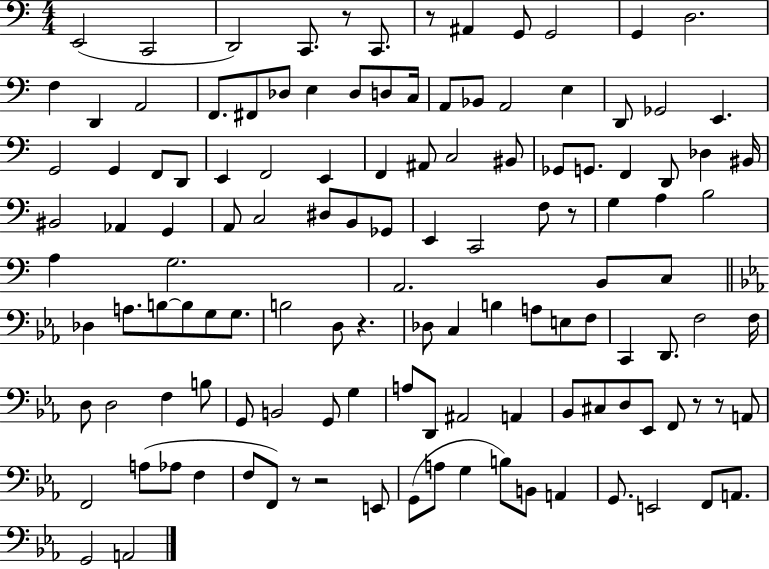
E2/h C2/h D2/h C2/e. R/e C2/e. R/e A#2/q G2/e G2/h G2/q D3/h. F3/q D2/q A2/h F2/e. F#2/e Db3/e E3/q Db3/e D3/e C3/s A2/e Bb2/e A2/h E3/q D2/e Gb2/h E2/q. G2/h G2/q F2/e D2/e E2/q F2/h E2/q F2/q A#2/e C3/h B#2/e Gb2/e G2/e. F2/q D2/e Db3/q B#2/s B#2/h Ab2/q G2/q A2/e C3/h D#3/e B2/e Gb2/e E2/q C2/h F3/e R/e G3/q A3/q B3/h A3/q G3/h. A2/h. B2/e C3/e Db3/q A3/e. B3/e B3/e G3/e G3/e. B3/h D3/e R/q. Db3/e C3/q B3/q A3/e E3/e F3/e C2/q D2/e. F3/h F3/s D3/e D3/h F3/q B3/e G2/e B2/h G2/e G3/q A3/e D2/e A#2/h A2/q Bb2/e C#3/e D3/e Eb2/e F2/e R/e R/e A2/e F2/h A3/e Ab3/e F3/q F3/e F2/e R/e R/h E2/e G2/e A3/e G3/q B3/e B2/e A2/q G2/e. E2/h F2/e A2/e. G2/h A2/h